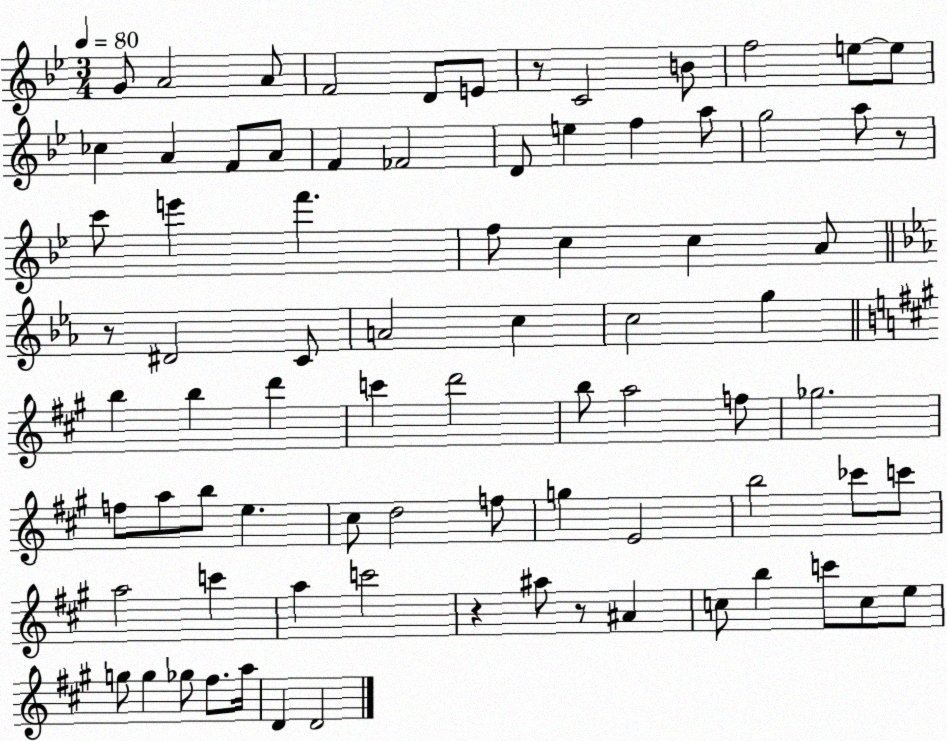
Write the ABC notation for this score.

X:1
T:
M:3/4
L:1/8
Q:1/4=80
K:Bb
G A4 A | F4 D =E | z C4 =B | f4 =e- =e |
_c2 A2 F A | F2 _F4 | D =e2 f2 a | g4 a z |
c' =e'2 f'3 | f c2 c2 A ||
K:Eb
z ^D4 C | =A4 c2 | c4 g2 ||
K:A
b2 b2 d'2 | =c'2 d'4 | b a4 =f | _g6 |
=f a b e3 | c d4 =f | =g2 E4 | b4 _c' =c' |
a4 =c'2 | a2 =c'4 | z2 ^a z ^A2 | =c b2 =c' =c e |
=g =g2 _g f3/2 a/2 | D2 D4 |]